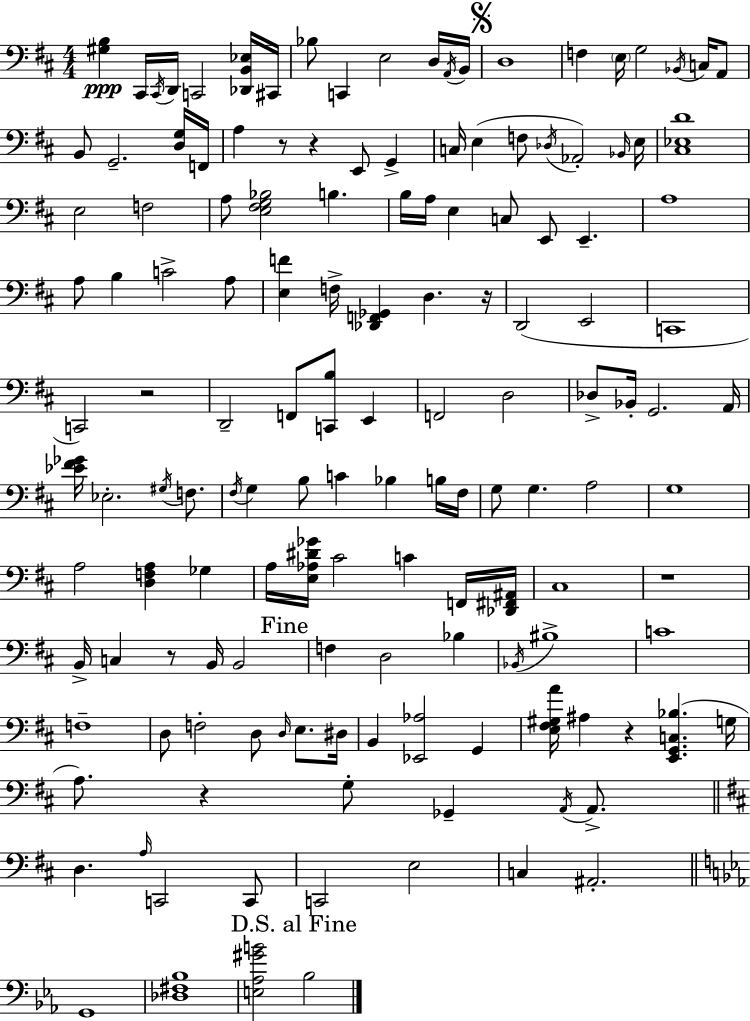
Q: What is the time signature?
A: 4/4